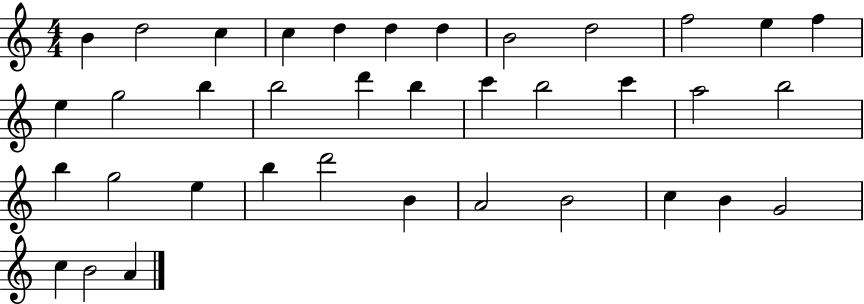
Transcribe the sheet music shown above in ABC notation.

X:1
T:
M:4/4
L:1/8
K:C
B2 d4 c2 | c2 d2 d2 d2 | B4 d4 | f4 e2 f2 |
e2 g4 b2 | b4 d'2 b2 | c'2 b4 c'2 | a4 b4 |
b2 g4 e2 | b2 d'4 B2 | A4 B4 | c2 B2 G4 |
c2 B4 A2 |]